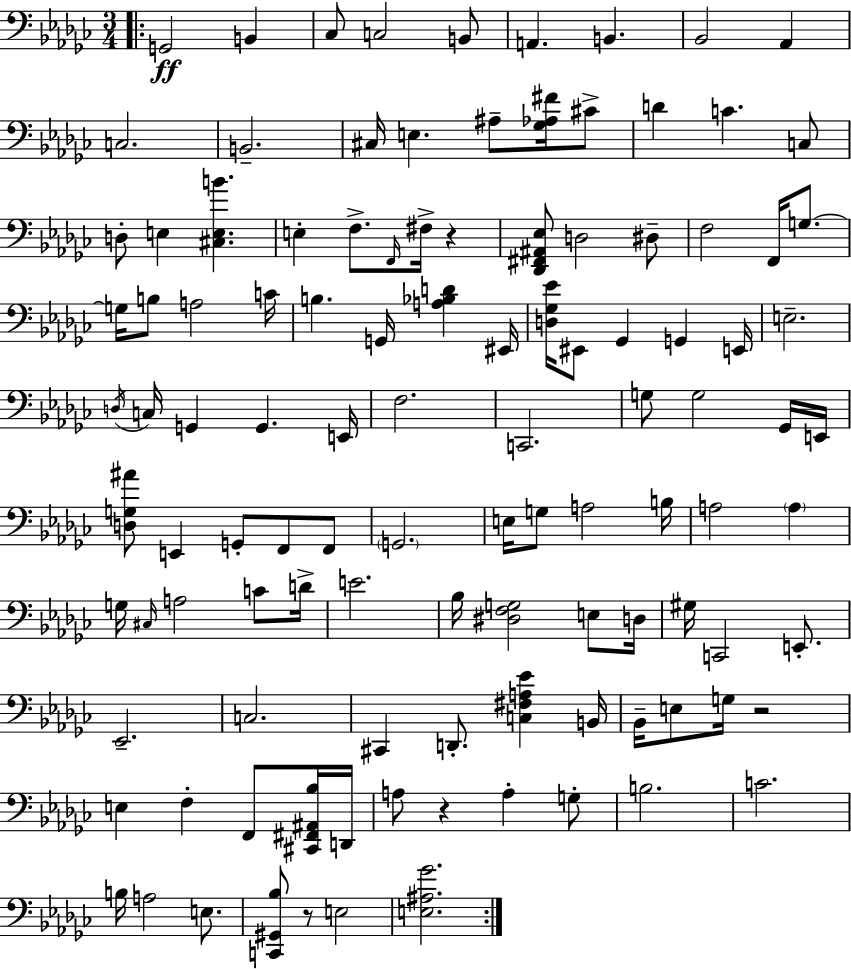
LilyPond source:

{
  \clef bass
  \numericTimeSignature
  \time 3/4
  \key ees \minor
  \repeat volta 2 { \bar ".|:" g,2\ff b,4 | ces8 c2 b,8 | a,4. b,4. | bes,2 aes,4 | \break c2. | b,2.-- | cis16 e4. ais8-- <ges aes fis'>16 cis'8-> | d'4 c'4. c8 | \break d8-. e4 <cis e b'>4. | e4-. f8.-> \grace { f,16 } fis16-> r4 | <des, fis, ais, ees>8 d2 dis8-- | f2 f,16 g8.~ | \break g16 b8 a2 c'16 | b4. g,16 <a bes d'>4 eis,16 | <d ges ees'>16 eis,8 ges,4 g,4 e,16 | e2.-- | \break \acciaccatura { d16 } c16 g,4 g,4. e,16 | f2. | c,2. | g8 g2 ges,16 e,16 | \break <d g ais'>8 e,4 g,8-. f,8 f,8 | \parenthesize g,2. | e16 g8 a2 b16 | a2 \parenthesize a4 | \break g16 \grace { cis16 } a2 c'8 d'16-> | e'2. | bes16 <dis f g>2 e8 d16 | gis16 c,2 e,8.-. | \break ees,2.-- | c2. | cis,4 d,8.-. <c fis a ees'>4 b,16 | bes,16-- e8 g16 r2 | \break e4 f4-. f,8 <cis, fis, ais, bes>16 d,16 | a8 r4 a4-. g8-. | b2. | c'2. | \break b16 a2 e8. | <c, gis, bes>8 r8 e2 | <e ais ges'>2. | }
}